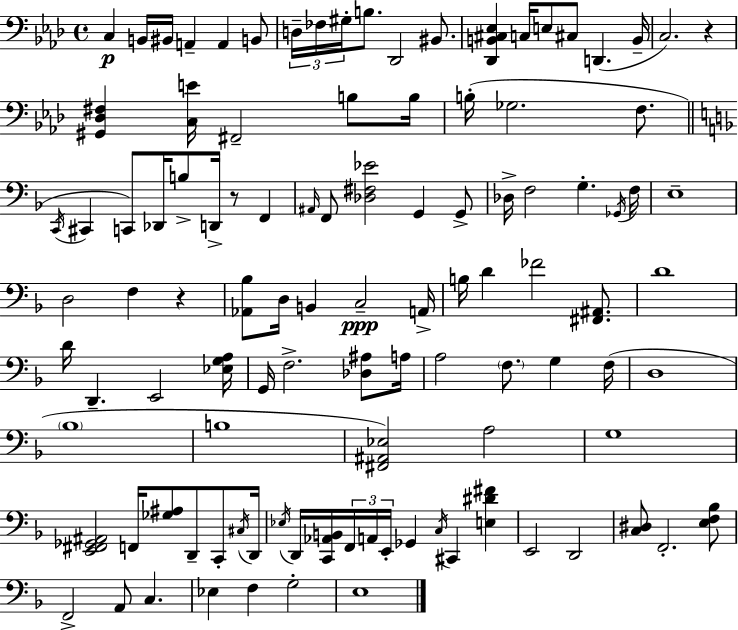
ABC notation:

X:1
T:
M:C
L:1/8
K:Fm clef=bass
!p!C,2 =B,,/2 ^B,,/2 !tenuto!=A,,2 =A,,2 =B,, | (3!tenuto!=D,/2 _F,/2 .^G,/2 =B,3/2 _D,,4 ^B,,3/2 | [D,,=B,,^C,E,]2 =C,/2 =E, ^C, (=D,,3 !tenuto!=B,,/2 | C,6) z2 |
[^G,,D,^F,]2 [C,=E]/2 !tenuto!^F,,4 =B, =B,/2 | (.=B,/2 _G,6 F,3/2 ||
K:Dm clef=bass
{/C,,/2} ^C,,2 =C,,) _D,,/2 !accent!=B, !accent!=D,,/2 z F,,2 | {^A,,/2} F,, [_D,^F,_E]4 G,,2 !accent!G,, | !accent!_D,/2 F,4 .G,3 {/_G,,/2} F,/2 | !tenuto!E,8 |
D,4 F,2 z2 | [_A,,B,] D,/2 =B,,2 !ppp!!tenuto!C,4 !accent!=A,,/2 | =B,/2 D2 _F4 [^F,,^A,,]3/2 | D8 |
D/2 !tenuto!D,,3 E,,4 [_E,G,A,]/2 | G,,/2 !accent!F,6 [_D,^A,] =A,/2 | A,4 F,3/2 G,2 (F,/2 | D,8 |
B,8 | =B,8 | [^F,,^A,,_E,]4) =A,4 | G,8 |
[E,,^F,,_G,,^A,,]4 =F,,/2 [_G,^A,] !tenuto!D,, .C,, {/^C,/2} D,,/2 | {/_E,/2} D,,/2 [C,,_A,,=B,,]/2 (3F,,/2 =A,,/2 .=E,,/2 _G,,2 {/C,/2} ^C,,2 [=E,^D^F]2 | E,,4 D,,4 | [C,^D,] .F,,6 [E,F,B,] |
!accent!F,,4 A,, C,3 | _E,2 F,2 .G,4 | E,8 |]